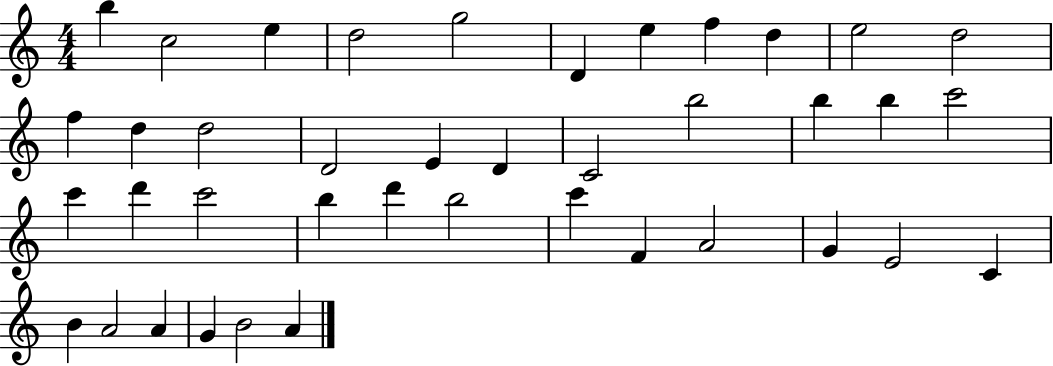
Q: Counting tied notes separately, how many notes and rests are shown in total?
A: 40